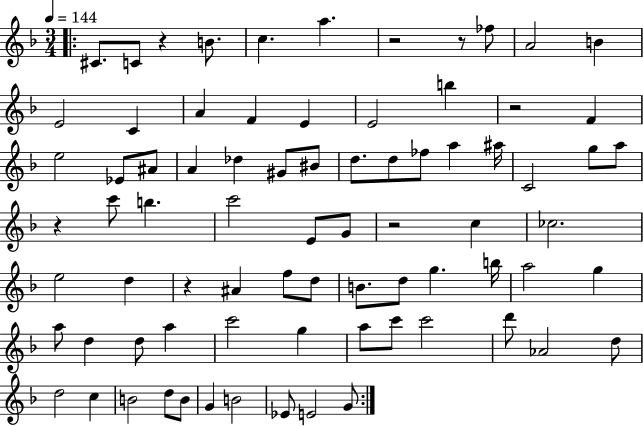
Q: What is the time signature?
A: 3/4